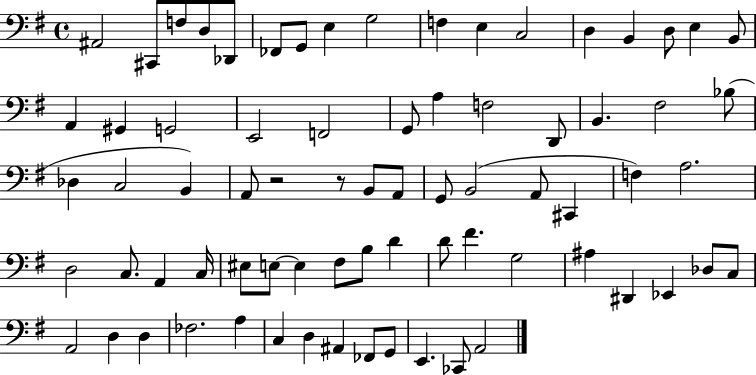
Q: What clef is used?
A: bass